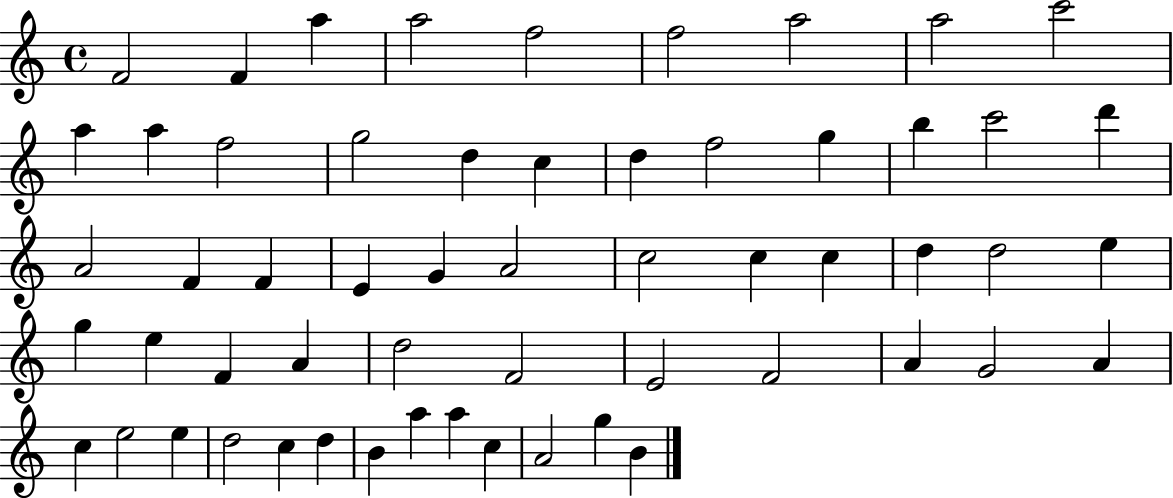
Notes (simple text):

F4/h F4/q A5/q A5/h F5/h F5/h A5/h A5/h C6/h A5/q A5/q F5/h G5/h D5/q C5/q D5/q F5/h G5/q B5/q C6/h D6/q A4/h F4/q F4/q E4/q G4/q A4/h C5/h C5/q C5/q D5/q D5/h E5/q G5/q E5/q F4/q A4/q D5/h F4/h E4/h F4/h A4/q G4/h A4/q C5/q E5/h E5/q D5/h C5/q D5/q B4/q A5/q A5/q C5/q A4/h G5/q B4/q